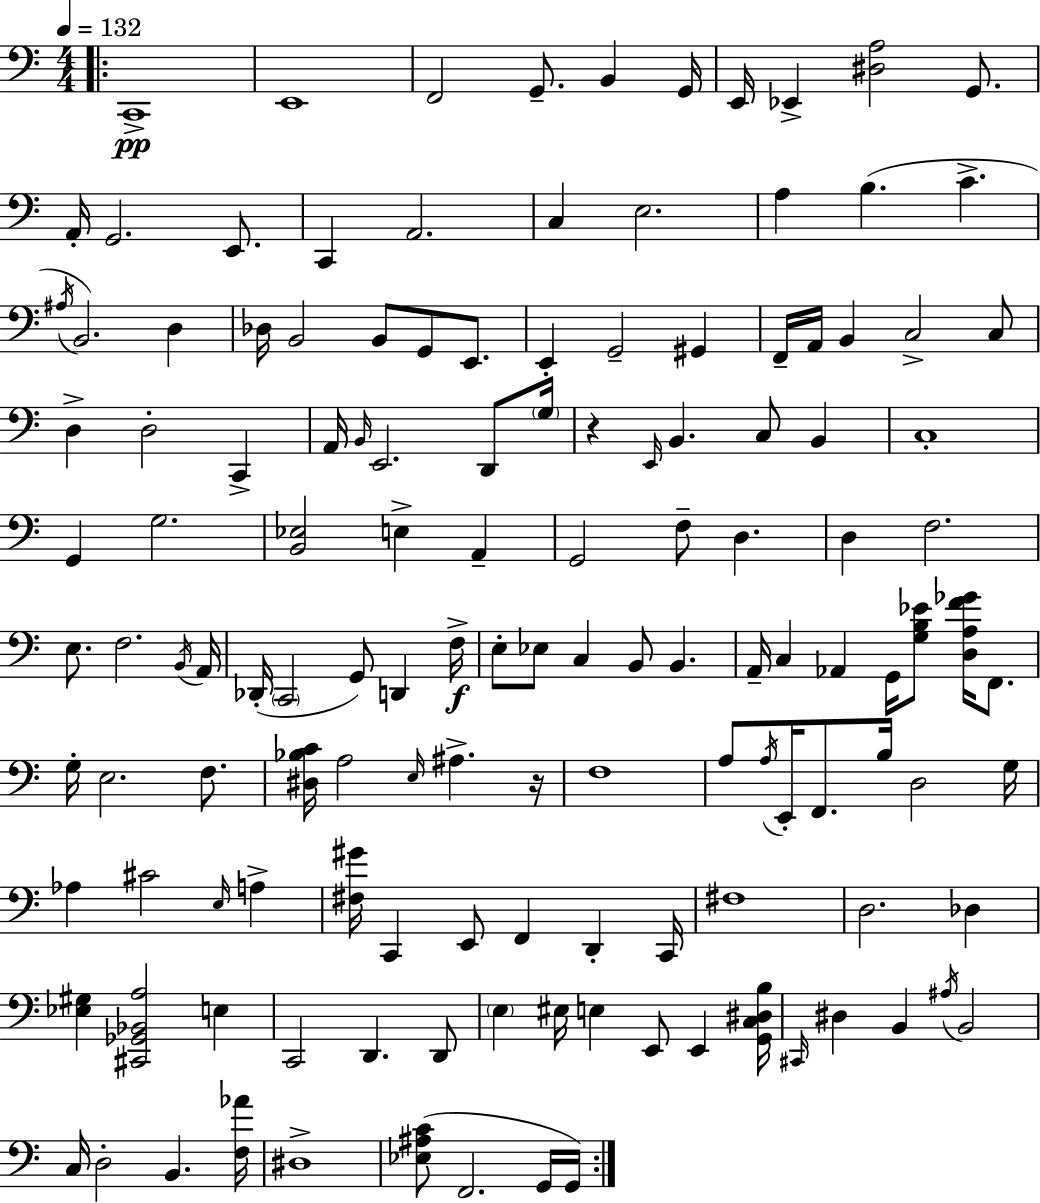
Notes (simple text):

C2/w E2/w F2/h G2/e. B2/q G2/s E2/s Eb2/q [D#3,A3]/h G2/e. A2/s G2/h. E2/e. C2/q A2/h. C3/q E3/h. A3/q B3/q. C4/q. {A#3/s} B2/h. D3/q Db3/s B2/h B2/e G2/e E2/e. E2/q G2/h G#2/q F2/s A2/s B2/q C3/h C3/e D3/q D3/h C2/q A2/s {B2/s} E2/h. D2/e G3/s R/q {E2/s} B2/q. C3/e B2/q C3/w G2/q G3/h. [B2,Eb3]/h E3/q A2/q G2/h F3/e D3/q. D3/q F3/h. E3/e. F3/h. {B2/s} A2/s Db2/s C2/h G2/e D2/q F3/s E3/e Eb3/e C3/q B2/e B2/q. A2/s C3/q Ab2/q G2/s [G3,B3,Eb4]/e [D3,A3,F4,Gb4]/s F2/e. G3/s E3/h. F3/e. [D#3,Bb3,C4]/s A3/h {E3/s} A#3/q. R/s F3/w A3/e {A3/s} E2/s F2/e. B3/s D3/h G3/s Ab3/q C#4/h {E3/s} A3/q [F#3,G#4]/s C2/q E2/e F2/q D2/q C2/s F#3/w D3/h. Db3/q [Eb3,G#3]/q [C#2,Gb2,Bb2,A3]/h E3/q C2/h D2/q. D2/e E3/q E#3/s E3/q E2/e E2/q [G2,C3,D#3,B3]/s {C#2/s} D#3/q B2/q {A#3/s} B2/h C3/s D3/h B2/q. [F3,Ab4]/s D#3/w [Eb3,A#3,C4]/e F2/h. G2/s G2/s